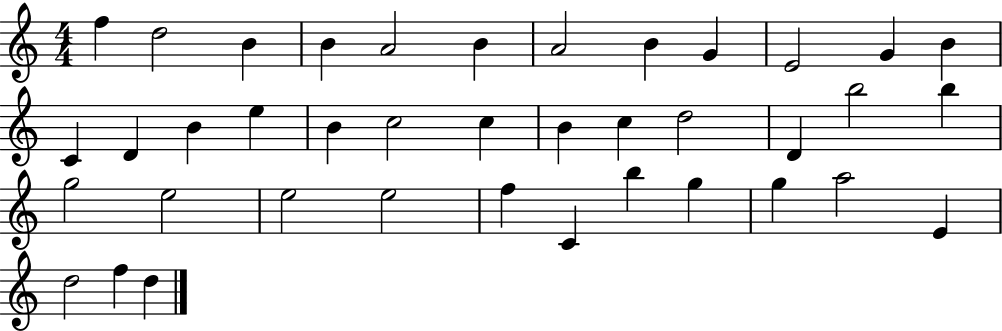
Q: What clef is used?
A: treble